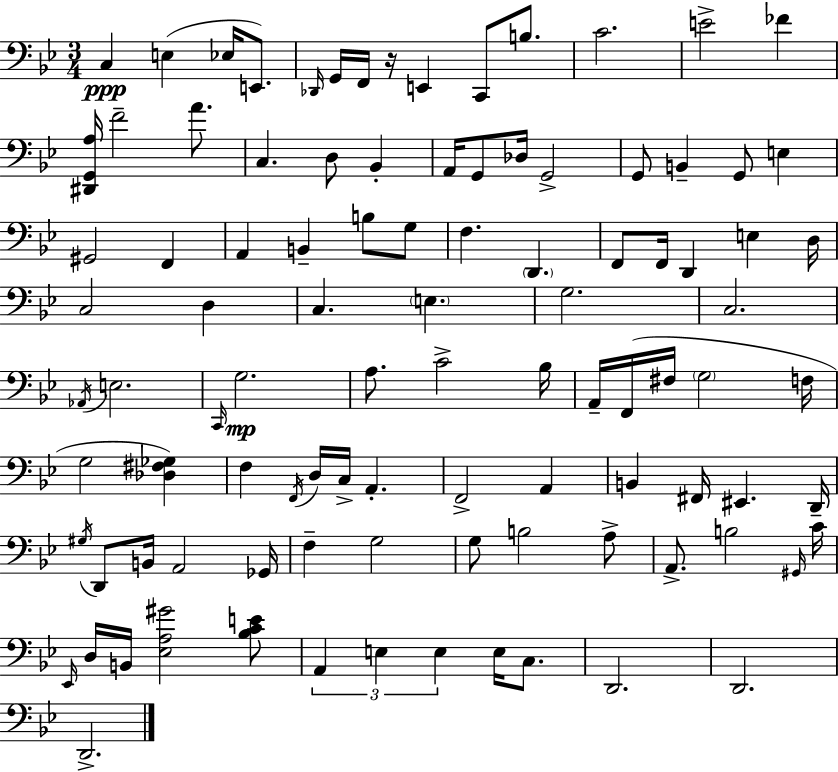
X:1
T:
M:3/4
L:1/8
K:Bb clef=bass
!ppp!C,2 (=E,2 _E,/2 =E,,3/2) | {_D,,/2} G,,/2 F,,/2 z/2 =E,,2 C,, =B,3/2 | C6 | !accent!=E4 _F2 |
[^D,,G,,A,]/2 !tenuto!F4 A3/2 | C,3 D, .B,,2 | A,,/2 G,, _D,/2 !accent!G,,4 | G,, !tenuto!=B,,2 G,, =E,2 |
^G,,4 F,,2 | A,,2 !tenuto!=B,,2 =B, G, | F,3 D,,3 | F,, F,,/2 D,,2 =E,2 D,/2 |
C,4 D,2 | C,3 =E,3 | G,6 | C,6 |
{/_A,,/2} =E,6 | {C,,/2} !mp!G,6 | A,3/2 !accent!C4 B,/2 | !tenuto!A,,/2 (F,,/2 ^F,/2 G,4 =F,/2 |
G,4 [_D,^F,_G,]2) | F,2 {/F,,/2} D,/2 !accent!C,/2 .A,,3 | !accent!F,,4 A,,2 | =B,,2 ^F,,/2 ^E,,3 !tenuto!D,,/2 |
{/^G,/2} D,, =B,,/2 A,,4 _G,,/2 | !tenuto!F,2 G,4 | G, =B,4 !accent!A, | !accent!A,,3/2 =B,4 {^G,,/2} C/2 |
{E,,/2} D,/2 =B,,/2 [E,A,^G]4 [_B,C=E] | (3A,,2 =E,2 =E,2 =E,/2 C,3/2 | D,,6 | D,,6 |
!accent!D,,6 |]